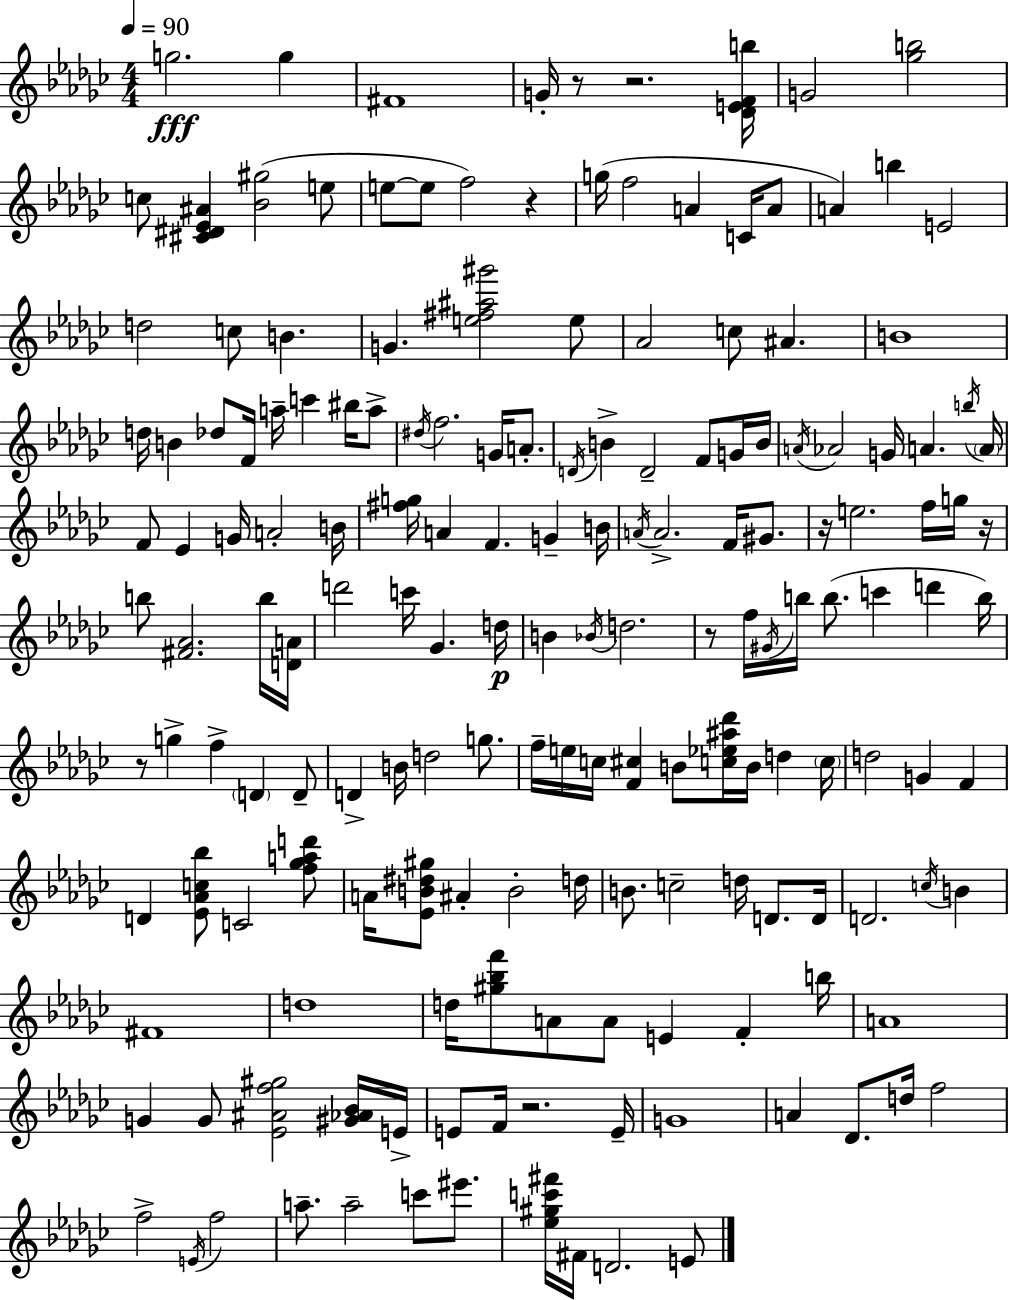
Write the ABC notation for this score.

X:1
T:
M:4/4
L:1/8
Q:1/4=90
K:Ebm
!fff!=g6 =g2 | ^F8 | .=G/2 z z6 [D=EF=b]/2 | =G4 [_g=b]4 |
=c [^C^DE^A]2 ([B^g]4 =e | =e- =e f4) z2 | (=g/2 f4 =A2 =C/2 =A | =A2) =b2 =E4 |
=d4 =c =B3 | =G3 [=e^f^a^g']4 =e | A4 =c ^A3 | =B8 |
=d/2 =B2 _d F/2 !tenuto!=a/2 =c'2 ^b/2 !accent!=a | {/^d/2} f6 =G/2 .=A3/2 | {/=D/2} !accent!=B2 !tenuto!=D4 F =G/2 =B/2 | {/=A/2} _A4 =G/2 =A3 {/=b/2} =A/2 |
F E2 =G/2 .=A4 =B/2 | [^f=g]/2 =A2 =F3 !tenuto!=G2 =B/2 | {/=A/2} !accent!=A6 F/2 ^G3/2 | z/2 =e6 f/2 =g/2 z/2 |
=b [^FA]6 =b/2 [=D=A]/2 | =d'4 =c'/2 G3 !p!=d/2 | =B2 {/_B/2} =d6 | z f/2 {/^G/2} =b/2 (=b3/2 =c'2 =d'2 =b/2) |
z !accent!=g2 !accent!f2 =D2 !tenuto!=D | !accent!=D2 =B/2 =d4 =g3/2 | !tenuto!f/2 =e/2 =c/2 [F^c]2 =B [=c_e^ad']/2 =B/2 =d2 =c/2 | =d4 =G2 F2 |
=D2 [EA=cb] =C4 [fg=a=d'] | =A/2 [E=B^d^g] .^A2 .=B4 =d/2 | =B3/2 !tenuto!=c4 =d/2 =D3/2 =D/2 | =D6 {/=c/2} =B2 |
^F8 | =d8 | =d/2 [^gbf'] =A =A =E2 .F2 =b/2 | =A8 |
=G2 =G [E^Af^g]4 [^G_AB]/2 !accent!=E/2 | =E F/2 z6 !tenuto!=E/2 | =G8 | =A2 D3/2 =d/2 f4 |
!accent!f4 {/=E/2} f4 | !tenuto!=a3/2 !tenuto!=a4 =c' ^e'3/2 | [e^g=c'^f']/2 ^F/2 =D6 =E |]